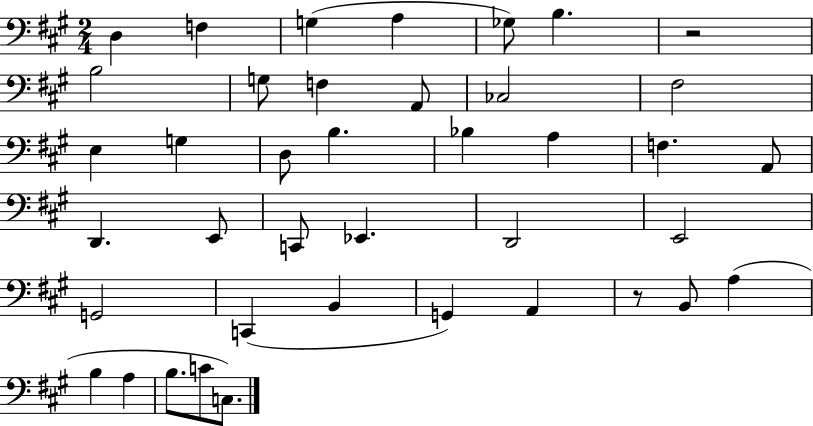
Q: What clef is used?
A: bass